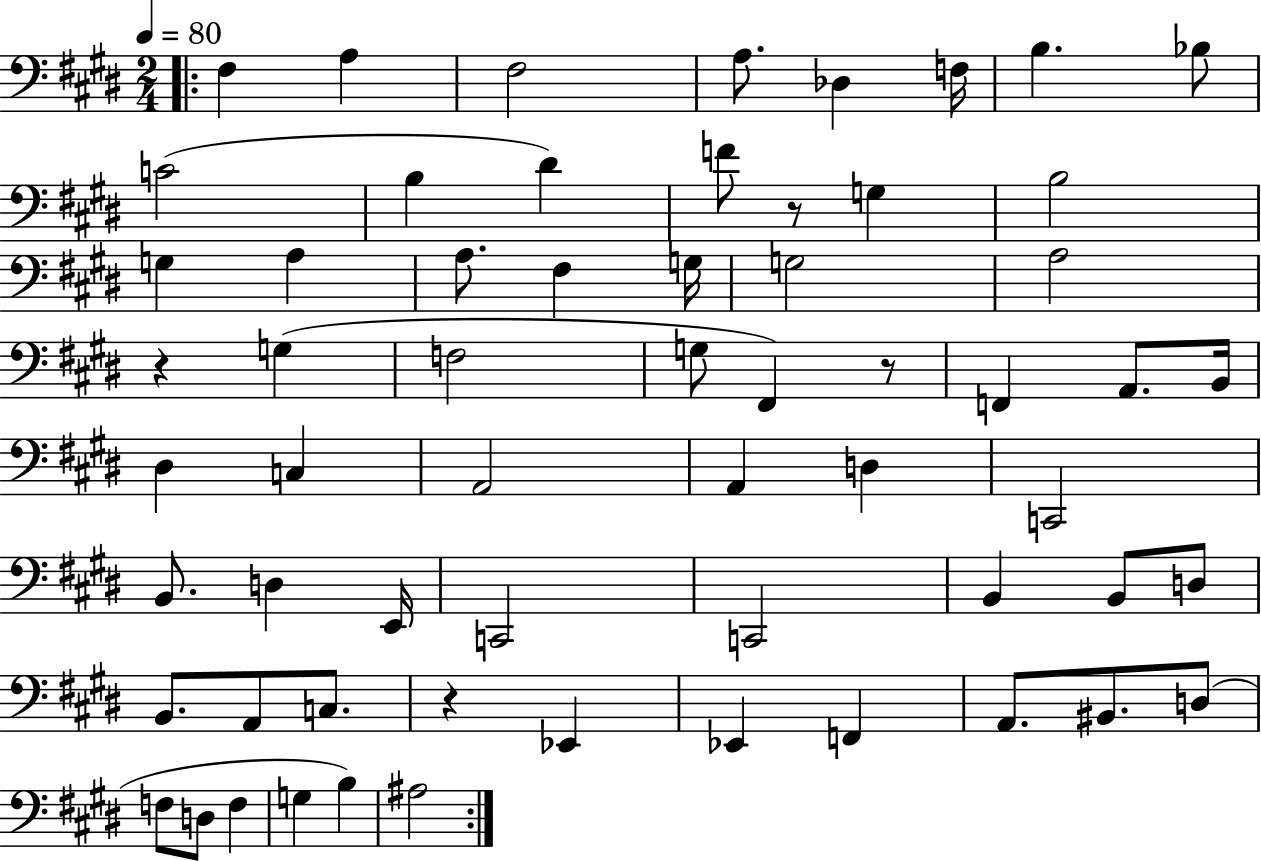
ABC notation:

X:1
T:
M:2/4
L:1/8
Q:1/4=80
K:E clef=bass
|: F,2 A,2 | F,4 | A,3/2 _D,2 =F,/2 | B,3 _B, |
(=C4 | B,2 D2) | =F z =G,2 | B,4 |
=G,2 A,2 | A,3/2 F,2 =G,/2 | =G,4 | A,4 |
z2 (=G,2 | =F,4 | =G, F,,2) z | =F,,2 A,,3/2 B,,/2 |
D,2 =C,2 | A,,4 | A,,2 =D,2 | =C,,4 |
B,,3/2 =D,2 E,,/2 | =C,,4 | =C,,4 | B,,2 B,, =D, |
B,,3/2 A,, =C,3/2 | z2 _E,,2 | _E,,2 =F,,2 | A,,3/2 ^B,,3/2 (=D, |
=F, =D, =F,2 | =G,2 B,2) | ^A,4 :|